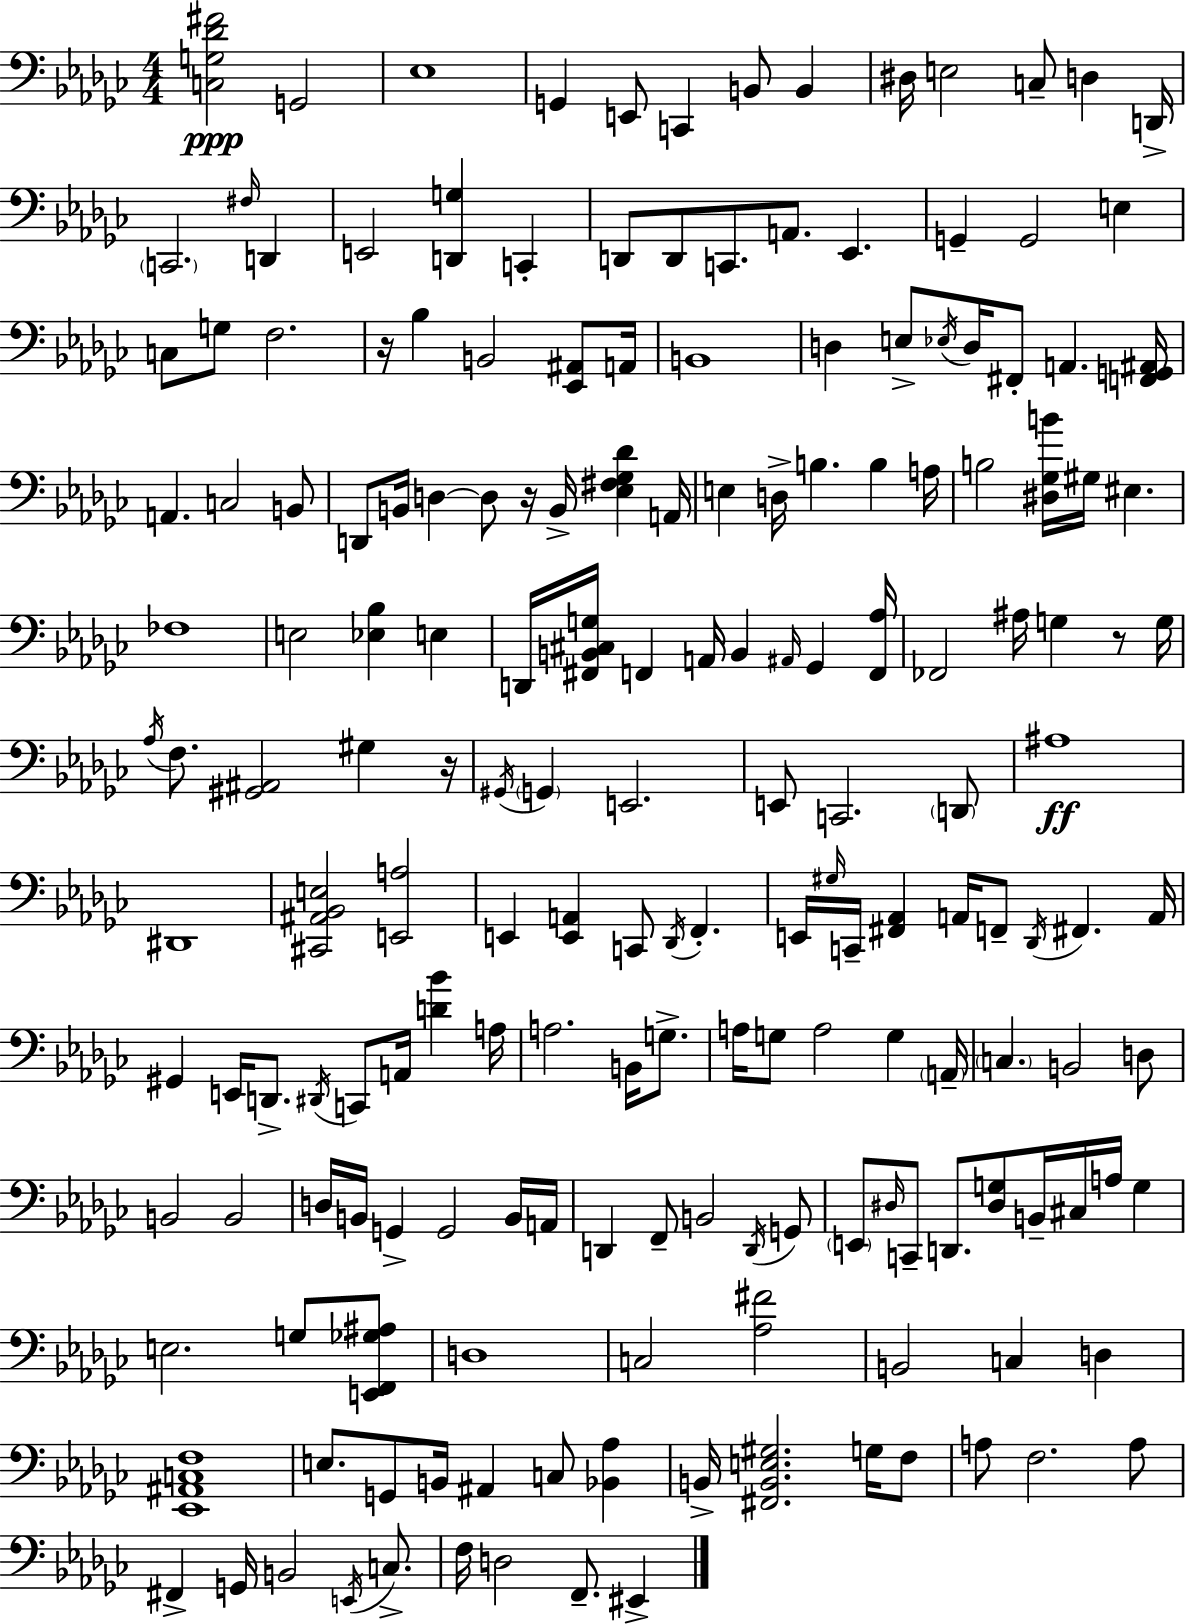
{
  \clef bass
  \numericTimeSignature
  \time 4/4
  \key ees \minor
  <c g des' fis'>2\ppp g,2 | ees1 | g,4 e,8 c,4 b,8 b,4 | dis16 e2 c8-- d4 d,16-> | \break \parenthesize c,2. \grace { fis16 } d,4 | e,2 <d, g>4 c,4-. | d,8 d,8 c,8. a,8. ees,4. | g,4-- g,2 e4 | \break c8 g8 f2. | r16 bes4 b,2 <ees, ais,>8 a,16 | b,1 | d4 e8-> \acciaccatura { ees16 } d16 fis,8-. a,4. <f, g, ais,>16 | \break a,4. c2 b,8 | d,8 b,16 d4~ d8 r16 b,16-> <ees fis ges des'>4 a,16 | e4 d16-> b4. b4 a16 | b2 <dis ges b'>16 gis16 eis4. | \break fes1 | e2 <ees bes>4 e4 | d,16 <fis, b, cis g>16 f,4 a,16 b,4 \grace { ais,16 } ges,4 <f, aes>16 | fes,2 ais16 g4 r8 g16 | \break \acciaccatura { aes16 } f8. <gis, ais,>2 gis4 r16 | \acciaccatura { gis,16 } \parenthesize g,4 e,2. | e,8 c,2. \parenthesize d,8 | ais1\ff | \break dis,1 | <cis, ais, bes, e>2 <e, a>2 | e,4 <e, a,>4 c,8 \acciaccatura { des,16 } f,4.-. | e,16 \grace { gis16 } c,16-- <fis, aes,>4 a,16 f,8-- \acciaccatura { des,16 } fis,4. a,16 | \break gis,4 e,16 d,8.-> \acciaccatura { dis,16 } c,8 a,16 <d' bes'>4 a16 | a2. b,16 g8.-> | a16 g8 a2 g4 \parenthesize a,16-- | \parenthesize c4. b,2 d8 | \break b,2 b,2 | d16 b,16 g,4-> g,2 b,16 a,16 | d,4 f,8-- b,2 \acciaccatura { d,16 } g,8 | \parenthesize e,8 \grace { dis16 } c,8-- d,8. <dis g>8 b,16-- cis16 a16 g4 | \break e2. g8 <e, f, ges ais>8 | d1 | c2 <aes fis'>2 | b,2 c4 d4 | \break <ees, ais, c f>1 | e8. g,8 b,16 ais,4 c8 <bes, aes>4 | b,16-> <fis, b, e gis>2. g16 f8 | a8 f2. a8 | \break fis,4-> g,16 b,2 \acciaccatura { e,16 } c8.-> | f16 d2 f,8.-- eis,4-> | \bar "|."
}